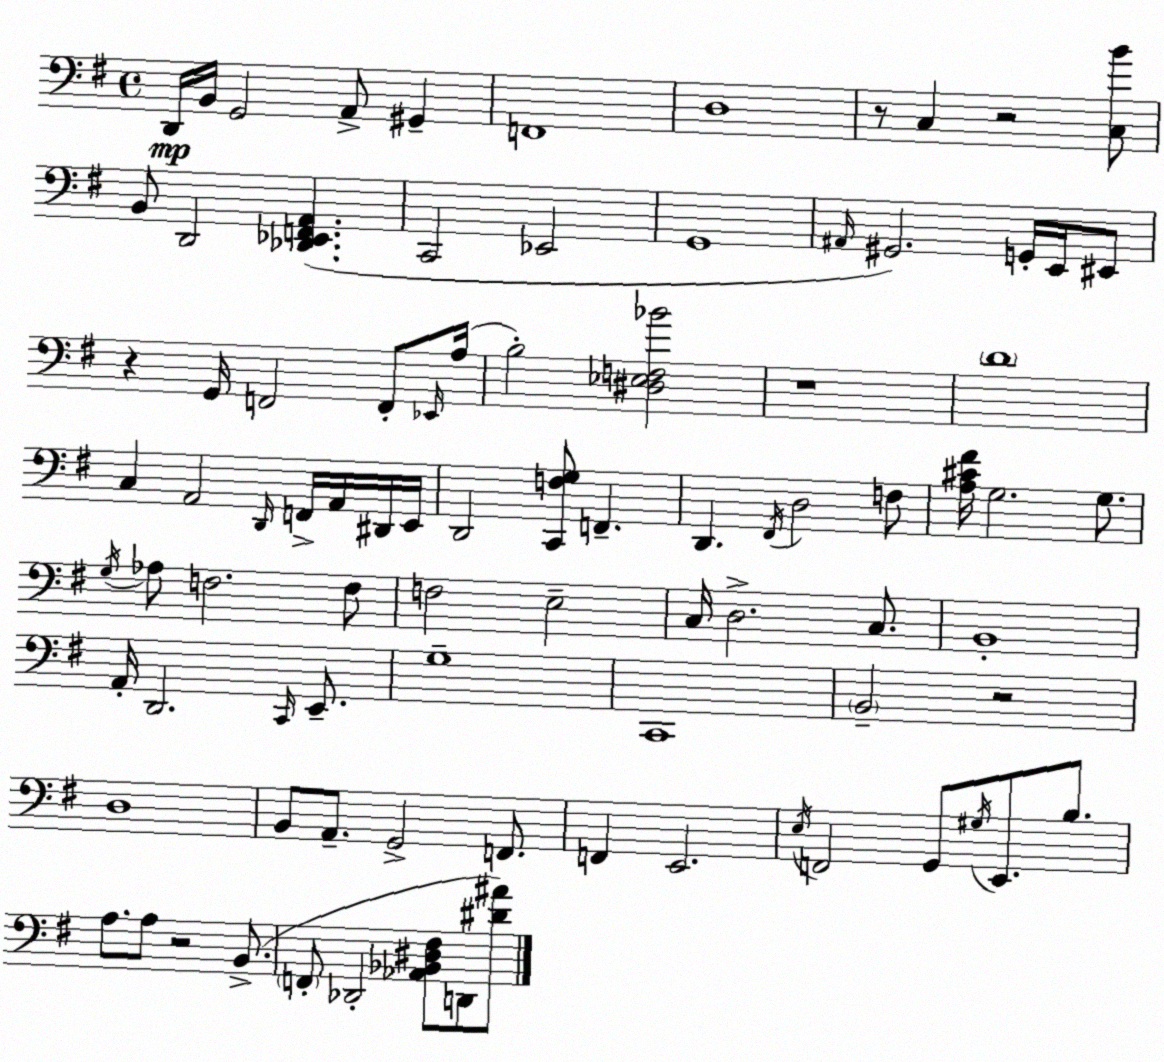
X:1
T:
M:C
L:1/8
K:G clef=bass
!mp!D,,/2 B,,/2 G,,4 !accent!A,, !tenuto!^G,,2 | =F,,8 | D,8 | z C,2 z4 [C,B] |
B,, D,,4 ([_D,,_E,,=F,,A,,]3 | C,,4 _E,,4 | G,,8 | {^A,,/2} ^G,,6) .=G,,/2 E,,/2 ^E,, |
z2 G,,/2 =F,,4 .=F,, {_E,,/2} (A,/2 | .B,4) [^D,_E,=F,_B]4 | z8 | D8 |
C,2 A,,4 {D,,/2} !accent!=F,,/2 A,,/2 ^D,,/2 E,,/2 | D,,4 [C,,=F,G,] !tenuto!=F,,3 | D,,3 {/F,,/2} D,4 =F, | [A,^CF]/2 G,6 G,3/2 |
{/G,/2} _A, =F,6 =F, | =F,4 !tenuto!E,4 | C,/2 !accent!D,6 C,3/2 | .B,,8 |
.A,,/2 D,,6 {C,,/2} !tenuto!E,,3/2 | !tenuto!G,8 | C,,8 | !tenuto!B,,4 z4 |
D,8 | B,, !tenuto!A,,3/2 !accent!G,,4 =F,,3/2 | =F,,2 E,,6 | {/E,/2} =F,,4 G,, {/^G,/2} E,,3/2 B,3/2 |
A,3/2 A, z4 (!accent!B,,3/2 | .=F,, ._D,,4 [_A,,_B,,^D,^F,] =D,, [^D^A]) |]